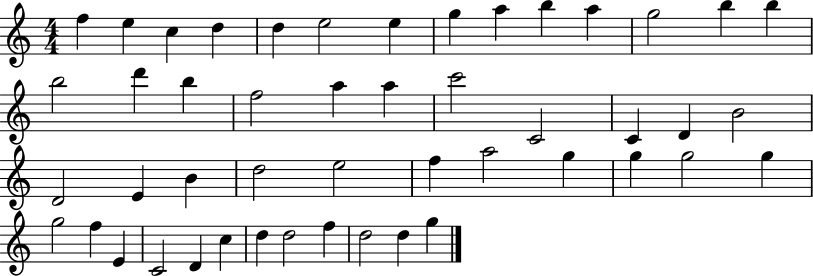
X:1
T:
M:4/4
L:1/8
K:C
f2 e2 c2 d2 | d2 e4 e2 | g2 a2 b2 a2 | g4 b2 b2 |
b4 d'2 b2 | f4 a2 a2 | c'4 C4 | C2 D2 B4 |
D4 E2 B2 | d4 e4 | f2 a4 g2 | g2 g4 g2 |
g4 f2 E2 | C4 D2 c2 | d2 d4 f2 | d4 d2 g2 |]